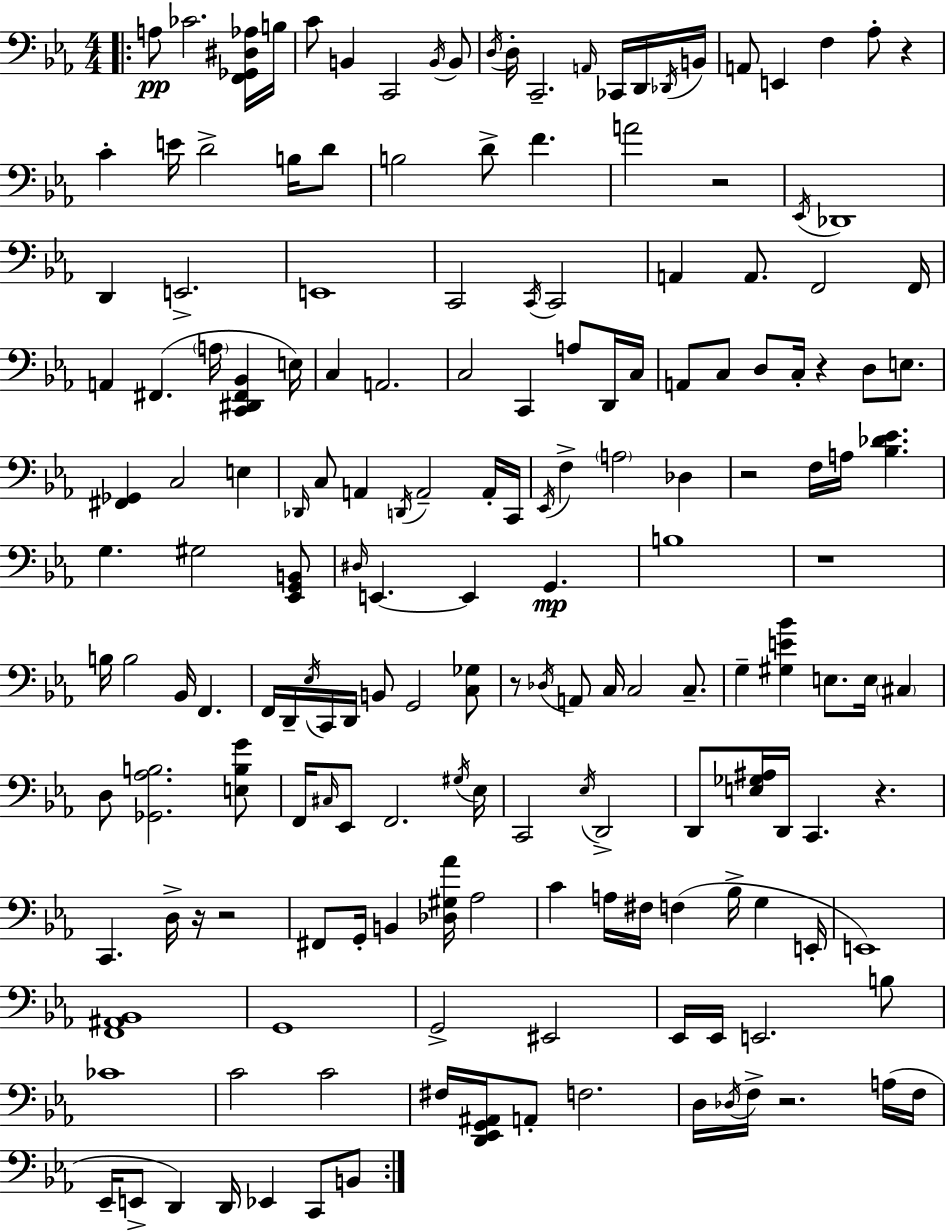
X:1
T:
M:4/4
L:1/8
K:Eb clef=bass
|: !pp!=A, _C6 [F,,_G,,^D,_A,]/2 =B,/2 | C =B,,2 C,,4 {/=B,,/2} =B,, | {/D,/2} .D,/2 !tenuto!C,,6 {=A,,/2} _C,,/2 D,,/2 {/_D,,/2} =B,,/2 | =A,, =E,,2 F,2 ._A, z2 |
.C2 =E/2 !accent!D4 =B,/2 D | =B,4 !accent!D F3 | =A4 z4 | {/E,,/2} _D,,8 |
D,,2 !accent!=E,,6 | =E,,8 | C,,4 {/C,,/2} C,,4 | =A,,2 =A,,3/2 F,,4 F,,/2 |
=A,,2 (^F,,3 =A,/2 [C,,^D,,^F,,B,,]2 =E,/2) | C,2 =A,,6 | C,4 C,,2 =A, D,,/2 C,/2 | =A,, C, D, .C,/2 z2 D, =E,3/2 |
[^F,,_G,,]2 C,4 =E,2 | {_D,,/2} C, =A,,2 {/=D,,/2} !tenuto!=A,,4 .=A,,/2 C,,/2 | {/E,,/2} !accent!F,2 =A,4 _D,2 | z4 F,/2 =A,/2 [B,_DE]3 |
G,3 ^G,4 [E,,=G,,=B,,] | {^D,/2} =E,,3- =E,,2 !mp!G,,3 | =B,8 | z8 |
=B,/2 =B,4 _B,,/2 F,,3 | F,,/2 !tenuto!D,,/2 {/E,/2} C,,/2 D,,/2 =B,, G,,4 [C,_G,] | z {/_D,/2} =A,, C,/2 C,4 !tenuto!C,3/2 | !tenuto!G,2 [^G,=EB]2 =E,3/2 =E,/2 ^C,2 |
D, [_G,,A,=B,]6 [=E,=B,=G] | F,,/2 {^C,/2} E,, F,,6 {/^G,/2} E,/2 | C,,4 {/E,/2} !accent!D,,4 | D,, [=E,_G,^A,]/2 D,,/2 C,,3 z3 |
C,,3 !accent!D,/2 z/2 z4 | ^F,, .G,,/2 =B,,2 [_D,^G,A]/2 A,4 | C2 =A,/2 ^F,/2 (=F,2 !accent!B,/2 G,2 .=E,,/2 | =E,,8) |
[F,,^A,,B,,]8 | G,,8 | !accent!G,,4 ^E,,4 | E,,/2 E,,/2 =E,,6 =B, |
_C8 | C4 C4 | ^F,/2 [D,,E,,G,,^A,,]/2 .=A,, =F,6 | D,/2 {/_D,/2} !accent!F,/2 z6 (=A,/2 F,/2 |
!tenuto!E,,/2 !accent!=E,, D,,2) D,,/2 _E,,2 C,, =B,, :|